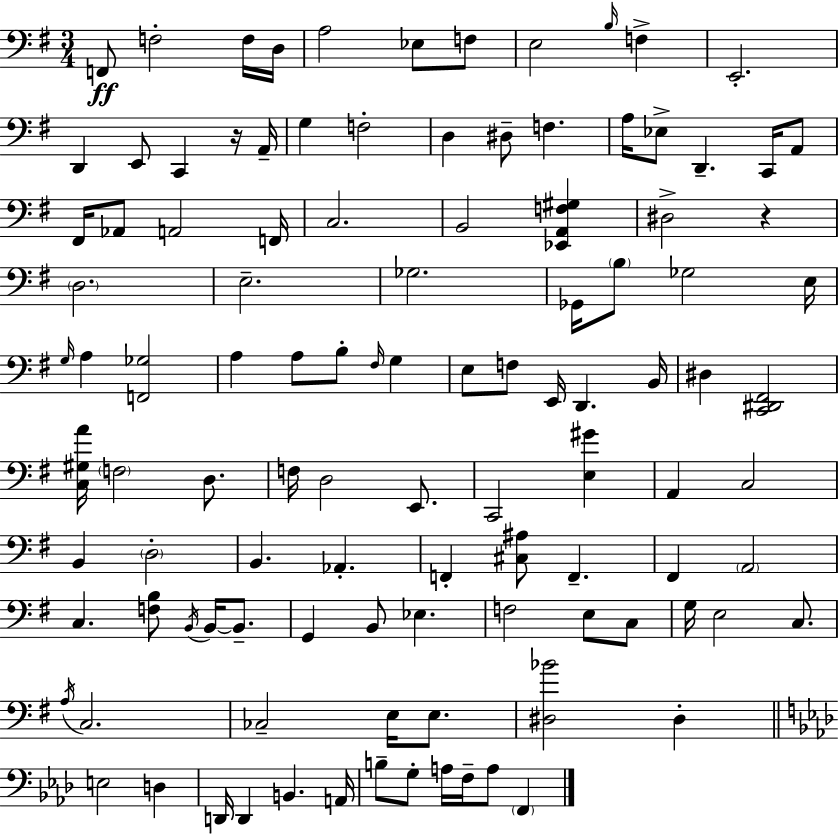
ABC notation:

X:1
T:
M:3/4
L:1/8
K:G clef=bass
!ff!=F,, .=F,4 =F,/2 D,/2 | A,4 _E, =F, | E,4 {B,/2} !accent!=F,2 | .E,,6 |
D,,2 E,, C,,2 z/2 !tenuto!A,,/2 | G,2 .=F,4 | D,2 !tenuto!^D, =F,3 | A,/2 !accent!_E, !tenuto!D,,3 C,,/2 A,, |
F,,/2 _A,, =A,,4 =F,,/2 | C,6 | B,,4 [_E,,A,,=F,^G,]2 | !accent!^D,4 z2 |
D,6 | !tenuto!E,6 | _G,6 | _G,,/2 B, _G,4 E,/2 |
{G,/2} A,2 [=F,,_G,]4 | A,2 A, .B, {F,/2} G,2 | E, =F, E,,/2 D,,3 B,,/2 | ^D,2 [C,,^D,,F,,]4 |
[C,^G,A]/2 =F,4 D,3/2 | =F,/2 D,4 E,,3/2 | C,,4 [E,^G]2 | A,,2 C,4 |
B,,2 .D,4 | B,,3 ._A,,3 | .=F,,2 [^C,^A,] !tenuto!=F,,3 | F,,2 A,,4 |
C,3 [=F,B,] {/B,,/2} B,,/2- !tenuto!B,,3/2 | G,,2 B,, _E,3 | =F,4 E, C, | G,/2 E,4 C,3/2 |
{/A,/2} C,6 | !tenuto!_C,4 E,/2 E,3/2 | [^D,_B]4 .^D,2 ||
K:Ab clef=bass
=E,4 =D,2 | =D,,/2 =D,,2 =B,,3 =A,,/2 | !tenuto!=B, .G, =A,/2 !tenuto!F,/2 =A, F,,2 |]